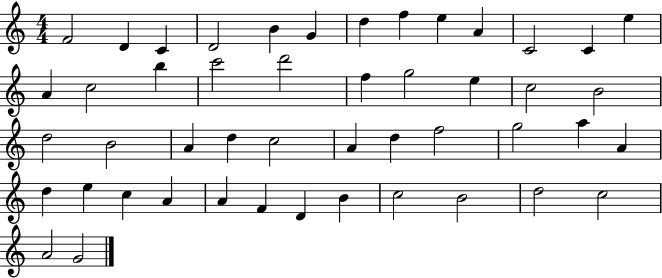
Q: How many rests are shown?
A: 0